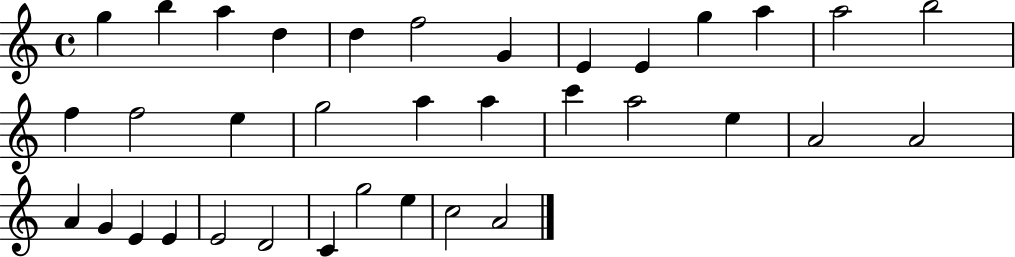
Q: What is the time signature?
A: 4/4